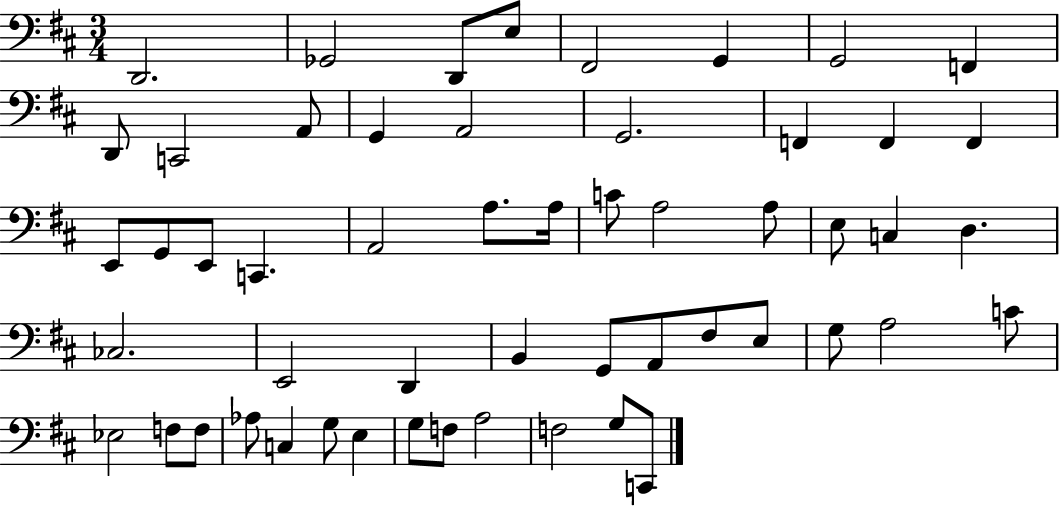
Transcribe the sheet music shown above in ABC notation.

X:1
T:
M:3/4
L:1/8
K:D clef=bass
D,,6 | _G,,4 D,, E, | F,,4 G,,2 | G,,4 =F,,2 |
D,, =C,,4 A,, | G,,2 A,,4 | G,,6 | =F,,2 =F,,2 =F,,2 |
E,, G,, E,, =C,,3 | A,,4 A,3/2 A,/2 | =C A,4 A, | E, =C,2 D,3 |
_C,6 | E,,4 D,,2 | B,,2 G,, A,, F, E, | G, A,4 =C |
_E,4 =F, =F, | _A, =C,2 G, E,2 | G, =F, A,4 | =F,4 G, =C,, |]